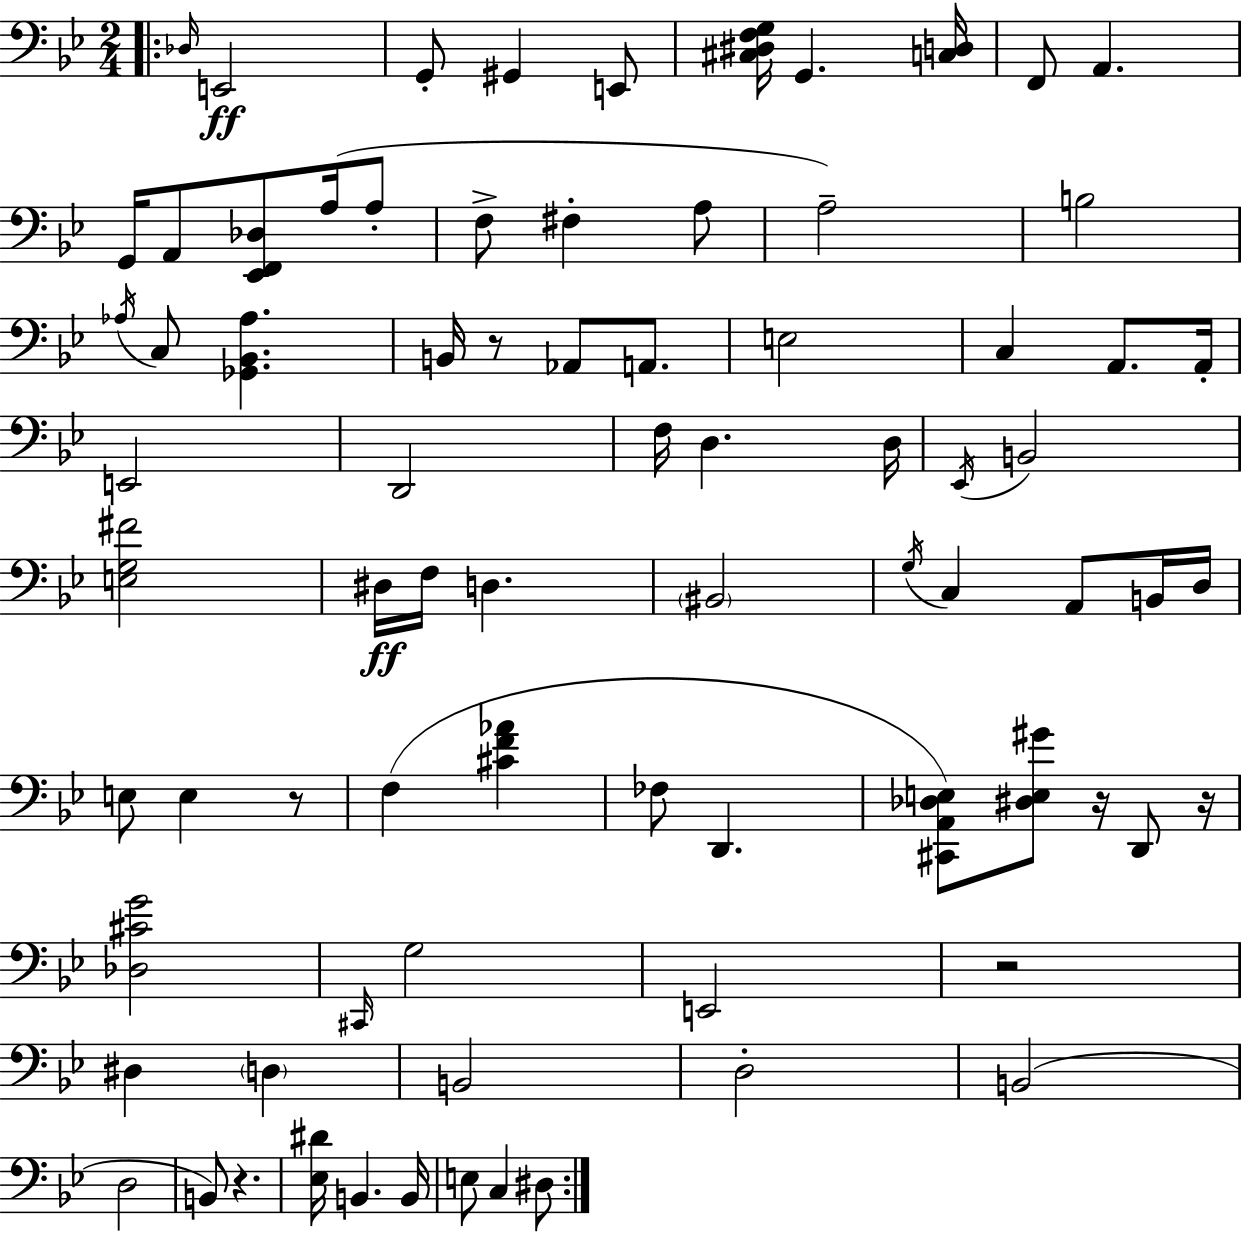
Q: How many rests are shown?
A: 6